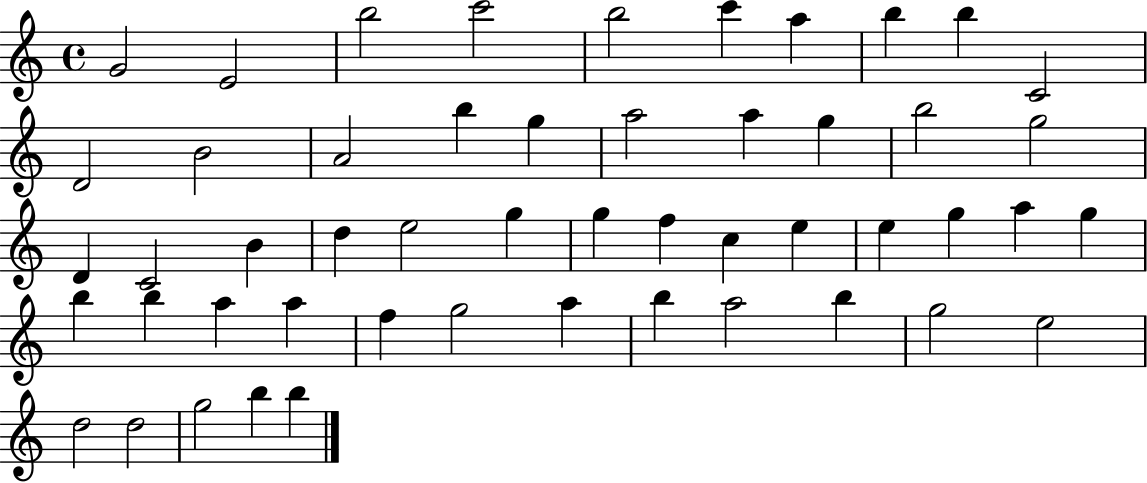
X:1
T:
M:C
L:1/8
K:C
G4 E4 | b4 c'4 | b4 c'2 a2 | b2 b2 C4 |
D4 B4 | A4 b2 g2 | a4 a2 g2 | b4 g4 |
D2 C4 B2 | d2 e4 g2 | g2 f2 c2 e2 | e2 g2 a2 g2 |
b2 b2 a2 a2 | f2 g4 a2 | b2 a4 b2 | g4 e4 |
d4 d4 | g4 b2 b2 |]